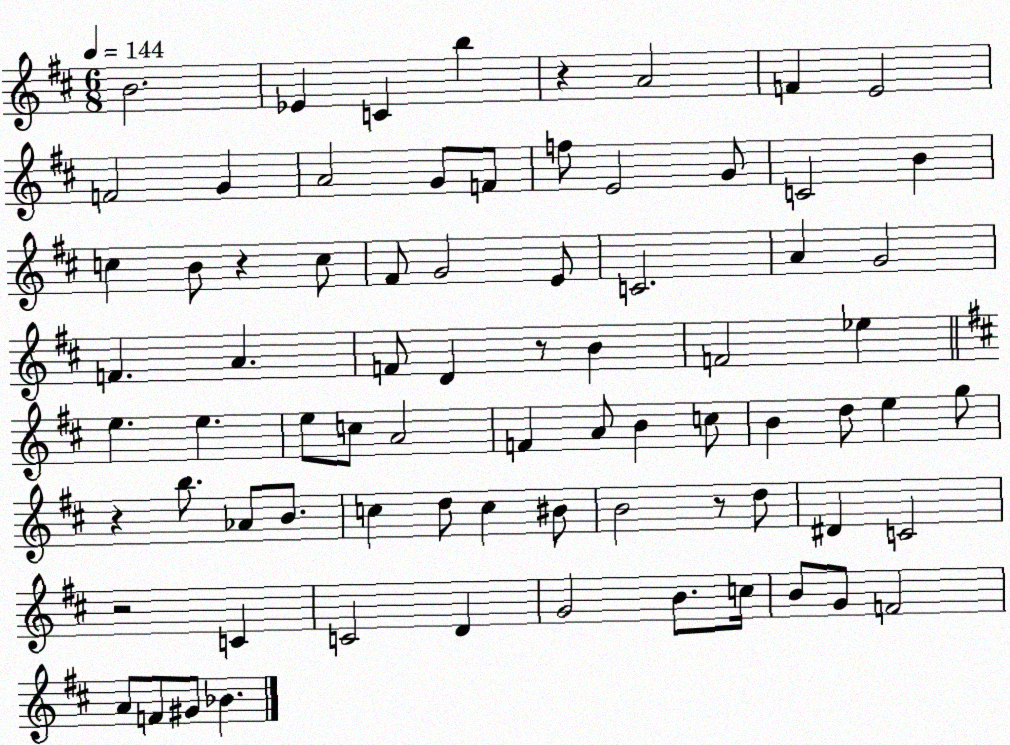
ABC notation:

X:1
T:
M:6/8
L:1/8
Q:1/4=144
K:D
B6 | _E2 =C2 b2 | z2 A4 | =F2 E4 |
=F4 G2 | A4 G =F | =f E4 G | =C4 B2 |
=c2 B z2 =c | F G4 E | =C6 | A2 G4 |
=F3 A3 | =F D2 z B2 | =F4 _e2 ||
K:D
e3 e3 | e =c A4 | =F2 A B2 =c | B2 d e2 g |
z2 b3/2 _A B3/2 | =c2 d =c2 ^B | B4 z d | ^D2 =C4 |
z4 =C2 | =C4 D2 | G4 B3/2 =c/2 | B G =F4 |
A =F ^G _B3 |]